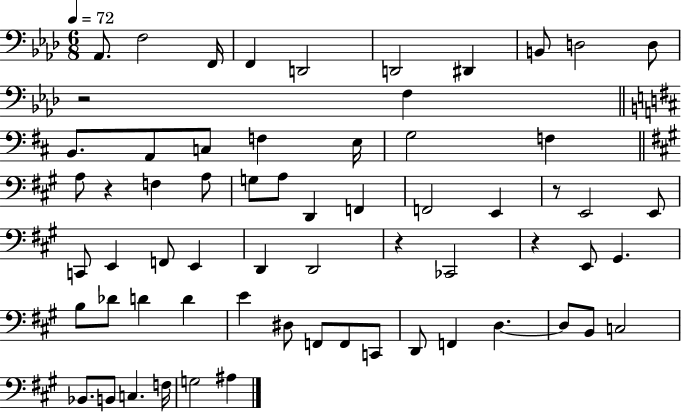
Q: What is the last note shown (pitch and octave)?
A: A#3